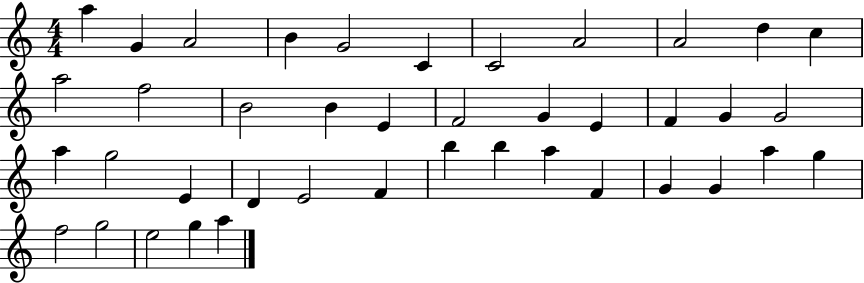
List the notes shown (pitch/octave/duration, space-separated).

A5/q G4/q A4/h B4/q G4/h C4/q C4/h A4/h A4/h D5/q C5/q A5/h F5/h B4/h B4/q E4/q F4/h G4/q E4/q F4/q G4/q G4/h A5/q G5/h E4/q D4/q E4/h F4/q B5/q B5/q A5/q F4/q G4/q G4/q A5/q G5/q F5/h G5/h E5/h G5/q A5/q